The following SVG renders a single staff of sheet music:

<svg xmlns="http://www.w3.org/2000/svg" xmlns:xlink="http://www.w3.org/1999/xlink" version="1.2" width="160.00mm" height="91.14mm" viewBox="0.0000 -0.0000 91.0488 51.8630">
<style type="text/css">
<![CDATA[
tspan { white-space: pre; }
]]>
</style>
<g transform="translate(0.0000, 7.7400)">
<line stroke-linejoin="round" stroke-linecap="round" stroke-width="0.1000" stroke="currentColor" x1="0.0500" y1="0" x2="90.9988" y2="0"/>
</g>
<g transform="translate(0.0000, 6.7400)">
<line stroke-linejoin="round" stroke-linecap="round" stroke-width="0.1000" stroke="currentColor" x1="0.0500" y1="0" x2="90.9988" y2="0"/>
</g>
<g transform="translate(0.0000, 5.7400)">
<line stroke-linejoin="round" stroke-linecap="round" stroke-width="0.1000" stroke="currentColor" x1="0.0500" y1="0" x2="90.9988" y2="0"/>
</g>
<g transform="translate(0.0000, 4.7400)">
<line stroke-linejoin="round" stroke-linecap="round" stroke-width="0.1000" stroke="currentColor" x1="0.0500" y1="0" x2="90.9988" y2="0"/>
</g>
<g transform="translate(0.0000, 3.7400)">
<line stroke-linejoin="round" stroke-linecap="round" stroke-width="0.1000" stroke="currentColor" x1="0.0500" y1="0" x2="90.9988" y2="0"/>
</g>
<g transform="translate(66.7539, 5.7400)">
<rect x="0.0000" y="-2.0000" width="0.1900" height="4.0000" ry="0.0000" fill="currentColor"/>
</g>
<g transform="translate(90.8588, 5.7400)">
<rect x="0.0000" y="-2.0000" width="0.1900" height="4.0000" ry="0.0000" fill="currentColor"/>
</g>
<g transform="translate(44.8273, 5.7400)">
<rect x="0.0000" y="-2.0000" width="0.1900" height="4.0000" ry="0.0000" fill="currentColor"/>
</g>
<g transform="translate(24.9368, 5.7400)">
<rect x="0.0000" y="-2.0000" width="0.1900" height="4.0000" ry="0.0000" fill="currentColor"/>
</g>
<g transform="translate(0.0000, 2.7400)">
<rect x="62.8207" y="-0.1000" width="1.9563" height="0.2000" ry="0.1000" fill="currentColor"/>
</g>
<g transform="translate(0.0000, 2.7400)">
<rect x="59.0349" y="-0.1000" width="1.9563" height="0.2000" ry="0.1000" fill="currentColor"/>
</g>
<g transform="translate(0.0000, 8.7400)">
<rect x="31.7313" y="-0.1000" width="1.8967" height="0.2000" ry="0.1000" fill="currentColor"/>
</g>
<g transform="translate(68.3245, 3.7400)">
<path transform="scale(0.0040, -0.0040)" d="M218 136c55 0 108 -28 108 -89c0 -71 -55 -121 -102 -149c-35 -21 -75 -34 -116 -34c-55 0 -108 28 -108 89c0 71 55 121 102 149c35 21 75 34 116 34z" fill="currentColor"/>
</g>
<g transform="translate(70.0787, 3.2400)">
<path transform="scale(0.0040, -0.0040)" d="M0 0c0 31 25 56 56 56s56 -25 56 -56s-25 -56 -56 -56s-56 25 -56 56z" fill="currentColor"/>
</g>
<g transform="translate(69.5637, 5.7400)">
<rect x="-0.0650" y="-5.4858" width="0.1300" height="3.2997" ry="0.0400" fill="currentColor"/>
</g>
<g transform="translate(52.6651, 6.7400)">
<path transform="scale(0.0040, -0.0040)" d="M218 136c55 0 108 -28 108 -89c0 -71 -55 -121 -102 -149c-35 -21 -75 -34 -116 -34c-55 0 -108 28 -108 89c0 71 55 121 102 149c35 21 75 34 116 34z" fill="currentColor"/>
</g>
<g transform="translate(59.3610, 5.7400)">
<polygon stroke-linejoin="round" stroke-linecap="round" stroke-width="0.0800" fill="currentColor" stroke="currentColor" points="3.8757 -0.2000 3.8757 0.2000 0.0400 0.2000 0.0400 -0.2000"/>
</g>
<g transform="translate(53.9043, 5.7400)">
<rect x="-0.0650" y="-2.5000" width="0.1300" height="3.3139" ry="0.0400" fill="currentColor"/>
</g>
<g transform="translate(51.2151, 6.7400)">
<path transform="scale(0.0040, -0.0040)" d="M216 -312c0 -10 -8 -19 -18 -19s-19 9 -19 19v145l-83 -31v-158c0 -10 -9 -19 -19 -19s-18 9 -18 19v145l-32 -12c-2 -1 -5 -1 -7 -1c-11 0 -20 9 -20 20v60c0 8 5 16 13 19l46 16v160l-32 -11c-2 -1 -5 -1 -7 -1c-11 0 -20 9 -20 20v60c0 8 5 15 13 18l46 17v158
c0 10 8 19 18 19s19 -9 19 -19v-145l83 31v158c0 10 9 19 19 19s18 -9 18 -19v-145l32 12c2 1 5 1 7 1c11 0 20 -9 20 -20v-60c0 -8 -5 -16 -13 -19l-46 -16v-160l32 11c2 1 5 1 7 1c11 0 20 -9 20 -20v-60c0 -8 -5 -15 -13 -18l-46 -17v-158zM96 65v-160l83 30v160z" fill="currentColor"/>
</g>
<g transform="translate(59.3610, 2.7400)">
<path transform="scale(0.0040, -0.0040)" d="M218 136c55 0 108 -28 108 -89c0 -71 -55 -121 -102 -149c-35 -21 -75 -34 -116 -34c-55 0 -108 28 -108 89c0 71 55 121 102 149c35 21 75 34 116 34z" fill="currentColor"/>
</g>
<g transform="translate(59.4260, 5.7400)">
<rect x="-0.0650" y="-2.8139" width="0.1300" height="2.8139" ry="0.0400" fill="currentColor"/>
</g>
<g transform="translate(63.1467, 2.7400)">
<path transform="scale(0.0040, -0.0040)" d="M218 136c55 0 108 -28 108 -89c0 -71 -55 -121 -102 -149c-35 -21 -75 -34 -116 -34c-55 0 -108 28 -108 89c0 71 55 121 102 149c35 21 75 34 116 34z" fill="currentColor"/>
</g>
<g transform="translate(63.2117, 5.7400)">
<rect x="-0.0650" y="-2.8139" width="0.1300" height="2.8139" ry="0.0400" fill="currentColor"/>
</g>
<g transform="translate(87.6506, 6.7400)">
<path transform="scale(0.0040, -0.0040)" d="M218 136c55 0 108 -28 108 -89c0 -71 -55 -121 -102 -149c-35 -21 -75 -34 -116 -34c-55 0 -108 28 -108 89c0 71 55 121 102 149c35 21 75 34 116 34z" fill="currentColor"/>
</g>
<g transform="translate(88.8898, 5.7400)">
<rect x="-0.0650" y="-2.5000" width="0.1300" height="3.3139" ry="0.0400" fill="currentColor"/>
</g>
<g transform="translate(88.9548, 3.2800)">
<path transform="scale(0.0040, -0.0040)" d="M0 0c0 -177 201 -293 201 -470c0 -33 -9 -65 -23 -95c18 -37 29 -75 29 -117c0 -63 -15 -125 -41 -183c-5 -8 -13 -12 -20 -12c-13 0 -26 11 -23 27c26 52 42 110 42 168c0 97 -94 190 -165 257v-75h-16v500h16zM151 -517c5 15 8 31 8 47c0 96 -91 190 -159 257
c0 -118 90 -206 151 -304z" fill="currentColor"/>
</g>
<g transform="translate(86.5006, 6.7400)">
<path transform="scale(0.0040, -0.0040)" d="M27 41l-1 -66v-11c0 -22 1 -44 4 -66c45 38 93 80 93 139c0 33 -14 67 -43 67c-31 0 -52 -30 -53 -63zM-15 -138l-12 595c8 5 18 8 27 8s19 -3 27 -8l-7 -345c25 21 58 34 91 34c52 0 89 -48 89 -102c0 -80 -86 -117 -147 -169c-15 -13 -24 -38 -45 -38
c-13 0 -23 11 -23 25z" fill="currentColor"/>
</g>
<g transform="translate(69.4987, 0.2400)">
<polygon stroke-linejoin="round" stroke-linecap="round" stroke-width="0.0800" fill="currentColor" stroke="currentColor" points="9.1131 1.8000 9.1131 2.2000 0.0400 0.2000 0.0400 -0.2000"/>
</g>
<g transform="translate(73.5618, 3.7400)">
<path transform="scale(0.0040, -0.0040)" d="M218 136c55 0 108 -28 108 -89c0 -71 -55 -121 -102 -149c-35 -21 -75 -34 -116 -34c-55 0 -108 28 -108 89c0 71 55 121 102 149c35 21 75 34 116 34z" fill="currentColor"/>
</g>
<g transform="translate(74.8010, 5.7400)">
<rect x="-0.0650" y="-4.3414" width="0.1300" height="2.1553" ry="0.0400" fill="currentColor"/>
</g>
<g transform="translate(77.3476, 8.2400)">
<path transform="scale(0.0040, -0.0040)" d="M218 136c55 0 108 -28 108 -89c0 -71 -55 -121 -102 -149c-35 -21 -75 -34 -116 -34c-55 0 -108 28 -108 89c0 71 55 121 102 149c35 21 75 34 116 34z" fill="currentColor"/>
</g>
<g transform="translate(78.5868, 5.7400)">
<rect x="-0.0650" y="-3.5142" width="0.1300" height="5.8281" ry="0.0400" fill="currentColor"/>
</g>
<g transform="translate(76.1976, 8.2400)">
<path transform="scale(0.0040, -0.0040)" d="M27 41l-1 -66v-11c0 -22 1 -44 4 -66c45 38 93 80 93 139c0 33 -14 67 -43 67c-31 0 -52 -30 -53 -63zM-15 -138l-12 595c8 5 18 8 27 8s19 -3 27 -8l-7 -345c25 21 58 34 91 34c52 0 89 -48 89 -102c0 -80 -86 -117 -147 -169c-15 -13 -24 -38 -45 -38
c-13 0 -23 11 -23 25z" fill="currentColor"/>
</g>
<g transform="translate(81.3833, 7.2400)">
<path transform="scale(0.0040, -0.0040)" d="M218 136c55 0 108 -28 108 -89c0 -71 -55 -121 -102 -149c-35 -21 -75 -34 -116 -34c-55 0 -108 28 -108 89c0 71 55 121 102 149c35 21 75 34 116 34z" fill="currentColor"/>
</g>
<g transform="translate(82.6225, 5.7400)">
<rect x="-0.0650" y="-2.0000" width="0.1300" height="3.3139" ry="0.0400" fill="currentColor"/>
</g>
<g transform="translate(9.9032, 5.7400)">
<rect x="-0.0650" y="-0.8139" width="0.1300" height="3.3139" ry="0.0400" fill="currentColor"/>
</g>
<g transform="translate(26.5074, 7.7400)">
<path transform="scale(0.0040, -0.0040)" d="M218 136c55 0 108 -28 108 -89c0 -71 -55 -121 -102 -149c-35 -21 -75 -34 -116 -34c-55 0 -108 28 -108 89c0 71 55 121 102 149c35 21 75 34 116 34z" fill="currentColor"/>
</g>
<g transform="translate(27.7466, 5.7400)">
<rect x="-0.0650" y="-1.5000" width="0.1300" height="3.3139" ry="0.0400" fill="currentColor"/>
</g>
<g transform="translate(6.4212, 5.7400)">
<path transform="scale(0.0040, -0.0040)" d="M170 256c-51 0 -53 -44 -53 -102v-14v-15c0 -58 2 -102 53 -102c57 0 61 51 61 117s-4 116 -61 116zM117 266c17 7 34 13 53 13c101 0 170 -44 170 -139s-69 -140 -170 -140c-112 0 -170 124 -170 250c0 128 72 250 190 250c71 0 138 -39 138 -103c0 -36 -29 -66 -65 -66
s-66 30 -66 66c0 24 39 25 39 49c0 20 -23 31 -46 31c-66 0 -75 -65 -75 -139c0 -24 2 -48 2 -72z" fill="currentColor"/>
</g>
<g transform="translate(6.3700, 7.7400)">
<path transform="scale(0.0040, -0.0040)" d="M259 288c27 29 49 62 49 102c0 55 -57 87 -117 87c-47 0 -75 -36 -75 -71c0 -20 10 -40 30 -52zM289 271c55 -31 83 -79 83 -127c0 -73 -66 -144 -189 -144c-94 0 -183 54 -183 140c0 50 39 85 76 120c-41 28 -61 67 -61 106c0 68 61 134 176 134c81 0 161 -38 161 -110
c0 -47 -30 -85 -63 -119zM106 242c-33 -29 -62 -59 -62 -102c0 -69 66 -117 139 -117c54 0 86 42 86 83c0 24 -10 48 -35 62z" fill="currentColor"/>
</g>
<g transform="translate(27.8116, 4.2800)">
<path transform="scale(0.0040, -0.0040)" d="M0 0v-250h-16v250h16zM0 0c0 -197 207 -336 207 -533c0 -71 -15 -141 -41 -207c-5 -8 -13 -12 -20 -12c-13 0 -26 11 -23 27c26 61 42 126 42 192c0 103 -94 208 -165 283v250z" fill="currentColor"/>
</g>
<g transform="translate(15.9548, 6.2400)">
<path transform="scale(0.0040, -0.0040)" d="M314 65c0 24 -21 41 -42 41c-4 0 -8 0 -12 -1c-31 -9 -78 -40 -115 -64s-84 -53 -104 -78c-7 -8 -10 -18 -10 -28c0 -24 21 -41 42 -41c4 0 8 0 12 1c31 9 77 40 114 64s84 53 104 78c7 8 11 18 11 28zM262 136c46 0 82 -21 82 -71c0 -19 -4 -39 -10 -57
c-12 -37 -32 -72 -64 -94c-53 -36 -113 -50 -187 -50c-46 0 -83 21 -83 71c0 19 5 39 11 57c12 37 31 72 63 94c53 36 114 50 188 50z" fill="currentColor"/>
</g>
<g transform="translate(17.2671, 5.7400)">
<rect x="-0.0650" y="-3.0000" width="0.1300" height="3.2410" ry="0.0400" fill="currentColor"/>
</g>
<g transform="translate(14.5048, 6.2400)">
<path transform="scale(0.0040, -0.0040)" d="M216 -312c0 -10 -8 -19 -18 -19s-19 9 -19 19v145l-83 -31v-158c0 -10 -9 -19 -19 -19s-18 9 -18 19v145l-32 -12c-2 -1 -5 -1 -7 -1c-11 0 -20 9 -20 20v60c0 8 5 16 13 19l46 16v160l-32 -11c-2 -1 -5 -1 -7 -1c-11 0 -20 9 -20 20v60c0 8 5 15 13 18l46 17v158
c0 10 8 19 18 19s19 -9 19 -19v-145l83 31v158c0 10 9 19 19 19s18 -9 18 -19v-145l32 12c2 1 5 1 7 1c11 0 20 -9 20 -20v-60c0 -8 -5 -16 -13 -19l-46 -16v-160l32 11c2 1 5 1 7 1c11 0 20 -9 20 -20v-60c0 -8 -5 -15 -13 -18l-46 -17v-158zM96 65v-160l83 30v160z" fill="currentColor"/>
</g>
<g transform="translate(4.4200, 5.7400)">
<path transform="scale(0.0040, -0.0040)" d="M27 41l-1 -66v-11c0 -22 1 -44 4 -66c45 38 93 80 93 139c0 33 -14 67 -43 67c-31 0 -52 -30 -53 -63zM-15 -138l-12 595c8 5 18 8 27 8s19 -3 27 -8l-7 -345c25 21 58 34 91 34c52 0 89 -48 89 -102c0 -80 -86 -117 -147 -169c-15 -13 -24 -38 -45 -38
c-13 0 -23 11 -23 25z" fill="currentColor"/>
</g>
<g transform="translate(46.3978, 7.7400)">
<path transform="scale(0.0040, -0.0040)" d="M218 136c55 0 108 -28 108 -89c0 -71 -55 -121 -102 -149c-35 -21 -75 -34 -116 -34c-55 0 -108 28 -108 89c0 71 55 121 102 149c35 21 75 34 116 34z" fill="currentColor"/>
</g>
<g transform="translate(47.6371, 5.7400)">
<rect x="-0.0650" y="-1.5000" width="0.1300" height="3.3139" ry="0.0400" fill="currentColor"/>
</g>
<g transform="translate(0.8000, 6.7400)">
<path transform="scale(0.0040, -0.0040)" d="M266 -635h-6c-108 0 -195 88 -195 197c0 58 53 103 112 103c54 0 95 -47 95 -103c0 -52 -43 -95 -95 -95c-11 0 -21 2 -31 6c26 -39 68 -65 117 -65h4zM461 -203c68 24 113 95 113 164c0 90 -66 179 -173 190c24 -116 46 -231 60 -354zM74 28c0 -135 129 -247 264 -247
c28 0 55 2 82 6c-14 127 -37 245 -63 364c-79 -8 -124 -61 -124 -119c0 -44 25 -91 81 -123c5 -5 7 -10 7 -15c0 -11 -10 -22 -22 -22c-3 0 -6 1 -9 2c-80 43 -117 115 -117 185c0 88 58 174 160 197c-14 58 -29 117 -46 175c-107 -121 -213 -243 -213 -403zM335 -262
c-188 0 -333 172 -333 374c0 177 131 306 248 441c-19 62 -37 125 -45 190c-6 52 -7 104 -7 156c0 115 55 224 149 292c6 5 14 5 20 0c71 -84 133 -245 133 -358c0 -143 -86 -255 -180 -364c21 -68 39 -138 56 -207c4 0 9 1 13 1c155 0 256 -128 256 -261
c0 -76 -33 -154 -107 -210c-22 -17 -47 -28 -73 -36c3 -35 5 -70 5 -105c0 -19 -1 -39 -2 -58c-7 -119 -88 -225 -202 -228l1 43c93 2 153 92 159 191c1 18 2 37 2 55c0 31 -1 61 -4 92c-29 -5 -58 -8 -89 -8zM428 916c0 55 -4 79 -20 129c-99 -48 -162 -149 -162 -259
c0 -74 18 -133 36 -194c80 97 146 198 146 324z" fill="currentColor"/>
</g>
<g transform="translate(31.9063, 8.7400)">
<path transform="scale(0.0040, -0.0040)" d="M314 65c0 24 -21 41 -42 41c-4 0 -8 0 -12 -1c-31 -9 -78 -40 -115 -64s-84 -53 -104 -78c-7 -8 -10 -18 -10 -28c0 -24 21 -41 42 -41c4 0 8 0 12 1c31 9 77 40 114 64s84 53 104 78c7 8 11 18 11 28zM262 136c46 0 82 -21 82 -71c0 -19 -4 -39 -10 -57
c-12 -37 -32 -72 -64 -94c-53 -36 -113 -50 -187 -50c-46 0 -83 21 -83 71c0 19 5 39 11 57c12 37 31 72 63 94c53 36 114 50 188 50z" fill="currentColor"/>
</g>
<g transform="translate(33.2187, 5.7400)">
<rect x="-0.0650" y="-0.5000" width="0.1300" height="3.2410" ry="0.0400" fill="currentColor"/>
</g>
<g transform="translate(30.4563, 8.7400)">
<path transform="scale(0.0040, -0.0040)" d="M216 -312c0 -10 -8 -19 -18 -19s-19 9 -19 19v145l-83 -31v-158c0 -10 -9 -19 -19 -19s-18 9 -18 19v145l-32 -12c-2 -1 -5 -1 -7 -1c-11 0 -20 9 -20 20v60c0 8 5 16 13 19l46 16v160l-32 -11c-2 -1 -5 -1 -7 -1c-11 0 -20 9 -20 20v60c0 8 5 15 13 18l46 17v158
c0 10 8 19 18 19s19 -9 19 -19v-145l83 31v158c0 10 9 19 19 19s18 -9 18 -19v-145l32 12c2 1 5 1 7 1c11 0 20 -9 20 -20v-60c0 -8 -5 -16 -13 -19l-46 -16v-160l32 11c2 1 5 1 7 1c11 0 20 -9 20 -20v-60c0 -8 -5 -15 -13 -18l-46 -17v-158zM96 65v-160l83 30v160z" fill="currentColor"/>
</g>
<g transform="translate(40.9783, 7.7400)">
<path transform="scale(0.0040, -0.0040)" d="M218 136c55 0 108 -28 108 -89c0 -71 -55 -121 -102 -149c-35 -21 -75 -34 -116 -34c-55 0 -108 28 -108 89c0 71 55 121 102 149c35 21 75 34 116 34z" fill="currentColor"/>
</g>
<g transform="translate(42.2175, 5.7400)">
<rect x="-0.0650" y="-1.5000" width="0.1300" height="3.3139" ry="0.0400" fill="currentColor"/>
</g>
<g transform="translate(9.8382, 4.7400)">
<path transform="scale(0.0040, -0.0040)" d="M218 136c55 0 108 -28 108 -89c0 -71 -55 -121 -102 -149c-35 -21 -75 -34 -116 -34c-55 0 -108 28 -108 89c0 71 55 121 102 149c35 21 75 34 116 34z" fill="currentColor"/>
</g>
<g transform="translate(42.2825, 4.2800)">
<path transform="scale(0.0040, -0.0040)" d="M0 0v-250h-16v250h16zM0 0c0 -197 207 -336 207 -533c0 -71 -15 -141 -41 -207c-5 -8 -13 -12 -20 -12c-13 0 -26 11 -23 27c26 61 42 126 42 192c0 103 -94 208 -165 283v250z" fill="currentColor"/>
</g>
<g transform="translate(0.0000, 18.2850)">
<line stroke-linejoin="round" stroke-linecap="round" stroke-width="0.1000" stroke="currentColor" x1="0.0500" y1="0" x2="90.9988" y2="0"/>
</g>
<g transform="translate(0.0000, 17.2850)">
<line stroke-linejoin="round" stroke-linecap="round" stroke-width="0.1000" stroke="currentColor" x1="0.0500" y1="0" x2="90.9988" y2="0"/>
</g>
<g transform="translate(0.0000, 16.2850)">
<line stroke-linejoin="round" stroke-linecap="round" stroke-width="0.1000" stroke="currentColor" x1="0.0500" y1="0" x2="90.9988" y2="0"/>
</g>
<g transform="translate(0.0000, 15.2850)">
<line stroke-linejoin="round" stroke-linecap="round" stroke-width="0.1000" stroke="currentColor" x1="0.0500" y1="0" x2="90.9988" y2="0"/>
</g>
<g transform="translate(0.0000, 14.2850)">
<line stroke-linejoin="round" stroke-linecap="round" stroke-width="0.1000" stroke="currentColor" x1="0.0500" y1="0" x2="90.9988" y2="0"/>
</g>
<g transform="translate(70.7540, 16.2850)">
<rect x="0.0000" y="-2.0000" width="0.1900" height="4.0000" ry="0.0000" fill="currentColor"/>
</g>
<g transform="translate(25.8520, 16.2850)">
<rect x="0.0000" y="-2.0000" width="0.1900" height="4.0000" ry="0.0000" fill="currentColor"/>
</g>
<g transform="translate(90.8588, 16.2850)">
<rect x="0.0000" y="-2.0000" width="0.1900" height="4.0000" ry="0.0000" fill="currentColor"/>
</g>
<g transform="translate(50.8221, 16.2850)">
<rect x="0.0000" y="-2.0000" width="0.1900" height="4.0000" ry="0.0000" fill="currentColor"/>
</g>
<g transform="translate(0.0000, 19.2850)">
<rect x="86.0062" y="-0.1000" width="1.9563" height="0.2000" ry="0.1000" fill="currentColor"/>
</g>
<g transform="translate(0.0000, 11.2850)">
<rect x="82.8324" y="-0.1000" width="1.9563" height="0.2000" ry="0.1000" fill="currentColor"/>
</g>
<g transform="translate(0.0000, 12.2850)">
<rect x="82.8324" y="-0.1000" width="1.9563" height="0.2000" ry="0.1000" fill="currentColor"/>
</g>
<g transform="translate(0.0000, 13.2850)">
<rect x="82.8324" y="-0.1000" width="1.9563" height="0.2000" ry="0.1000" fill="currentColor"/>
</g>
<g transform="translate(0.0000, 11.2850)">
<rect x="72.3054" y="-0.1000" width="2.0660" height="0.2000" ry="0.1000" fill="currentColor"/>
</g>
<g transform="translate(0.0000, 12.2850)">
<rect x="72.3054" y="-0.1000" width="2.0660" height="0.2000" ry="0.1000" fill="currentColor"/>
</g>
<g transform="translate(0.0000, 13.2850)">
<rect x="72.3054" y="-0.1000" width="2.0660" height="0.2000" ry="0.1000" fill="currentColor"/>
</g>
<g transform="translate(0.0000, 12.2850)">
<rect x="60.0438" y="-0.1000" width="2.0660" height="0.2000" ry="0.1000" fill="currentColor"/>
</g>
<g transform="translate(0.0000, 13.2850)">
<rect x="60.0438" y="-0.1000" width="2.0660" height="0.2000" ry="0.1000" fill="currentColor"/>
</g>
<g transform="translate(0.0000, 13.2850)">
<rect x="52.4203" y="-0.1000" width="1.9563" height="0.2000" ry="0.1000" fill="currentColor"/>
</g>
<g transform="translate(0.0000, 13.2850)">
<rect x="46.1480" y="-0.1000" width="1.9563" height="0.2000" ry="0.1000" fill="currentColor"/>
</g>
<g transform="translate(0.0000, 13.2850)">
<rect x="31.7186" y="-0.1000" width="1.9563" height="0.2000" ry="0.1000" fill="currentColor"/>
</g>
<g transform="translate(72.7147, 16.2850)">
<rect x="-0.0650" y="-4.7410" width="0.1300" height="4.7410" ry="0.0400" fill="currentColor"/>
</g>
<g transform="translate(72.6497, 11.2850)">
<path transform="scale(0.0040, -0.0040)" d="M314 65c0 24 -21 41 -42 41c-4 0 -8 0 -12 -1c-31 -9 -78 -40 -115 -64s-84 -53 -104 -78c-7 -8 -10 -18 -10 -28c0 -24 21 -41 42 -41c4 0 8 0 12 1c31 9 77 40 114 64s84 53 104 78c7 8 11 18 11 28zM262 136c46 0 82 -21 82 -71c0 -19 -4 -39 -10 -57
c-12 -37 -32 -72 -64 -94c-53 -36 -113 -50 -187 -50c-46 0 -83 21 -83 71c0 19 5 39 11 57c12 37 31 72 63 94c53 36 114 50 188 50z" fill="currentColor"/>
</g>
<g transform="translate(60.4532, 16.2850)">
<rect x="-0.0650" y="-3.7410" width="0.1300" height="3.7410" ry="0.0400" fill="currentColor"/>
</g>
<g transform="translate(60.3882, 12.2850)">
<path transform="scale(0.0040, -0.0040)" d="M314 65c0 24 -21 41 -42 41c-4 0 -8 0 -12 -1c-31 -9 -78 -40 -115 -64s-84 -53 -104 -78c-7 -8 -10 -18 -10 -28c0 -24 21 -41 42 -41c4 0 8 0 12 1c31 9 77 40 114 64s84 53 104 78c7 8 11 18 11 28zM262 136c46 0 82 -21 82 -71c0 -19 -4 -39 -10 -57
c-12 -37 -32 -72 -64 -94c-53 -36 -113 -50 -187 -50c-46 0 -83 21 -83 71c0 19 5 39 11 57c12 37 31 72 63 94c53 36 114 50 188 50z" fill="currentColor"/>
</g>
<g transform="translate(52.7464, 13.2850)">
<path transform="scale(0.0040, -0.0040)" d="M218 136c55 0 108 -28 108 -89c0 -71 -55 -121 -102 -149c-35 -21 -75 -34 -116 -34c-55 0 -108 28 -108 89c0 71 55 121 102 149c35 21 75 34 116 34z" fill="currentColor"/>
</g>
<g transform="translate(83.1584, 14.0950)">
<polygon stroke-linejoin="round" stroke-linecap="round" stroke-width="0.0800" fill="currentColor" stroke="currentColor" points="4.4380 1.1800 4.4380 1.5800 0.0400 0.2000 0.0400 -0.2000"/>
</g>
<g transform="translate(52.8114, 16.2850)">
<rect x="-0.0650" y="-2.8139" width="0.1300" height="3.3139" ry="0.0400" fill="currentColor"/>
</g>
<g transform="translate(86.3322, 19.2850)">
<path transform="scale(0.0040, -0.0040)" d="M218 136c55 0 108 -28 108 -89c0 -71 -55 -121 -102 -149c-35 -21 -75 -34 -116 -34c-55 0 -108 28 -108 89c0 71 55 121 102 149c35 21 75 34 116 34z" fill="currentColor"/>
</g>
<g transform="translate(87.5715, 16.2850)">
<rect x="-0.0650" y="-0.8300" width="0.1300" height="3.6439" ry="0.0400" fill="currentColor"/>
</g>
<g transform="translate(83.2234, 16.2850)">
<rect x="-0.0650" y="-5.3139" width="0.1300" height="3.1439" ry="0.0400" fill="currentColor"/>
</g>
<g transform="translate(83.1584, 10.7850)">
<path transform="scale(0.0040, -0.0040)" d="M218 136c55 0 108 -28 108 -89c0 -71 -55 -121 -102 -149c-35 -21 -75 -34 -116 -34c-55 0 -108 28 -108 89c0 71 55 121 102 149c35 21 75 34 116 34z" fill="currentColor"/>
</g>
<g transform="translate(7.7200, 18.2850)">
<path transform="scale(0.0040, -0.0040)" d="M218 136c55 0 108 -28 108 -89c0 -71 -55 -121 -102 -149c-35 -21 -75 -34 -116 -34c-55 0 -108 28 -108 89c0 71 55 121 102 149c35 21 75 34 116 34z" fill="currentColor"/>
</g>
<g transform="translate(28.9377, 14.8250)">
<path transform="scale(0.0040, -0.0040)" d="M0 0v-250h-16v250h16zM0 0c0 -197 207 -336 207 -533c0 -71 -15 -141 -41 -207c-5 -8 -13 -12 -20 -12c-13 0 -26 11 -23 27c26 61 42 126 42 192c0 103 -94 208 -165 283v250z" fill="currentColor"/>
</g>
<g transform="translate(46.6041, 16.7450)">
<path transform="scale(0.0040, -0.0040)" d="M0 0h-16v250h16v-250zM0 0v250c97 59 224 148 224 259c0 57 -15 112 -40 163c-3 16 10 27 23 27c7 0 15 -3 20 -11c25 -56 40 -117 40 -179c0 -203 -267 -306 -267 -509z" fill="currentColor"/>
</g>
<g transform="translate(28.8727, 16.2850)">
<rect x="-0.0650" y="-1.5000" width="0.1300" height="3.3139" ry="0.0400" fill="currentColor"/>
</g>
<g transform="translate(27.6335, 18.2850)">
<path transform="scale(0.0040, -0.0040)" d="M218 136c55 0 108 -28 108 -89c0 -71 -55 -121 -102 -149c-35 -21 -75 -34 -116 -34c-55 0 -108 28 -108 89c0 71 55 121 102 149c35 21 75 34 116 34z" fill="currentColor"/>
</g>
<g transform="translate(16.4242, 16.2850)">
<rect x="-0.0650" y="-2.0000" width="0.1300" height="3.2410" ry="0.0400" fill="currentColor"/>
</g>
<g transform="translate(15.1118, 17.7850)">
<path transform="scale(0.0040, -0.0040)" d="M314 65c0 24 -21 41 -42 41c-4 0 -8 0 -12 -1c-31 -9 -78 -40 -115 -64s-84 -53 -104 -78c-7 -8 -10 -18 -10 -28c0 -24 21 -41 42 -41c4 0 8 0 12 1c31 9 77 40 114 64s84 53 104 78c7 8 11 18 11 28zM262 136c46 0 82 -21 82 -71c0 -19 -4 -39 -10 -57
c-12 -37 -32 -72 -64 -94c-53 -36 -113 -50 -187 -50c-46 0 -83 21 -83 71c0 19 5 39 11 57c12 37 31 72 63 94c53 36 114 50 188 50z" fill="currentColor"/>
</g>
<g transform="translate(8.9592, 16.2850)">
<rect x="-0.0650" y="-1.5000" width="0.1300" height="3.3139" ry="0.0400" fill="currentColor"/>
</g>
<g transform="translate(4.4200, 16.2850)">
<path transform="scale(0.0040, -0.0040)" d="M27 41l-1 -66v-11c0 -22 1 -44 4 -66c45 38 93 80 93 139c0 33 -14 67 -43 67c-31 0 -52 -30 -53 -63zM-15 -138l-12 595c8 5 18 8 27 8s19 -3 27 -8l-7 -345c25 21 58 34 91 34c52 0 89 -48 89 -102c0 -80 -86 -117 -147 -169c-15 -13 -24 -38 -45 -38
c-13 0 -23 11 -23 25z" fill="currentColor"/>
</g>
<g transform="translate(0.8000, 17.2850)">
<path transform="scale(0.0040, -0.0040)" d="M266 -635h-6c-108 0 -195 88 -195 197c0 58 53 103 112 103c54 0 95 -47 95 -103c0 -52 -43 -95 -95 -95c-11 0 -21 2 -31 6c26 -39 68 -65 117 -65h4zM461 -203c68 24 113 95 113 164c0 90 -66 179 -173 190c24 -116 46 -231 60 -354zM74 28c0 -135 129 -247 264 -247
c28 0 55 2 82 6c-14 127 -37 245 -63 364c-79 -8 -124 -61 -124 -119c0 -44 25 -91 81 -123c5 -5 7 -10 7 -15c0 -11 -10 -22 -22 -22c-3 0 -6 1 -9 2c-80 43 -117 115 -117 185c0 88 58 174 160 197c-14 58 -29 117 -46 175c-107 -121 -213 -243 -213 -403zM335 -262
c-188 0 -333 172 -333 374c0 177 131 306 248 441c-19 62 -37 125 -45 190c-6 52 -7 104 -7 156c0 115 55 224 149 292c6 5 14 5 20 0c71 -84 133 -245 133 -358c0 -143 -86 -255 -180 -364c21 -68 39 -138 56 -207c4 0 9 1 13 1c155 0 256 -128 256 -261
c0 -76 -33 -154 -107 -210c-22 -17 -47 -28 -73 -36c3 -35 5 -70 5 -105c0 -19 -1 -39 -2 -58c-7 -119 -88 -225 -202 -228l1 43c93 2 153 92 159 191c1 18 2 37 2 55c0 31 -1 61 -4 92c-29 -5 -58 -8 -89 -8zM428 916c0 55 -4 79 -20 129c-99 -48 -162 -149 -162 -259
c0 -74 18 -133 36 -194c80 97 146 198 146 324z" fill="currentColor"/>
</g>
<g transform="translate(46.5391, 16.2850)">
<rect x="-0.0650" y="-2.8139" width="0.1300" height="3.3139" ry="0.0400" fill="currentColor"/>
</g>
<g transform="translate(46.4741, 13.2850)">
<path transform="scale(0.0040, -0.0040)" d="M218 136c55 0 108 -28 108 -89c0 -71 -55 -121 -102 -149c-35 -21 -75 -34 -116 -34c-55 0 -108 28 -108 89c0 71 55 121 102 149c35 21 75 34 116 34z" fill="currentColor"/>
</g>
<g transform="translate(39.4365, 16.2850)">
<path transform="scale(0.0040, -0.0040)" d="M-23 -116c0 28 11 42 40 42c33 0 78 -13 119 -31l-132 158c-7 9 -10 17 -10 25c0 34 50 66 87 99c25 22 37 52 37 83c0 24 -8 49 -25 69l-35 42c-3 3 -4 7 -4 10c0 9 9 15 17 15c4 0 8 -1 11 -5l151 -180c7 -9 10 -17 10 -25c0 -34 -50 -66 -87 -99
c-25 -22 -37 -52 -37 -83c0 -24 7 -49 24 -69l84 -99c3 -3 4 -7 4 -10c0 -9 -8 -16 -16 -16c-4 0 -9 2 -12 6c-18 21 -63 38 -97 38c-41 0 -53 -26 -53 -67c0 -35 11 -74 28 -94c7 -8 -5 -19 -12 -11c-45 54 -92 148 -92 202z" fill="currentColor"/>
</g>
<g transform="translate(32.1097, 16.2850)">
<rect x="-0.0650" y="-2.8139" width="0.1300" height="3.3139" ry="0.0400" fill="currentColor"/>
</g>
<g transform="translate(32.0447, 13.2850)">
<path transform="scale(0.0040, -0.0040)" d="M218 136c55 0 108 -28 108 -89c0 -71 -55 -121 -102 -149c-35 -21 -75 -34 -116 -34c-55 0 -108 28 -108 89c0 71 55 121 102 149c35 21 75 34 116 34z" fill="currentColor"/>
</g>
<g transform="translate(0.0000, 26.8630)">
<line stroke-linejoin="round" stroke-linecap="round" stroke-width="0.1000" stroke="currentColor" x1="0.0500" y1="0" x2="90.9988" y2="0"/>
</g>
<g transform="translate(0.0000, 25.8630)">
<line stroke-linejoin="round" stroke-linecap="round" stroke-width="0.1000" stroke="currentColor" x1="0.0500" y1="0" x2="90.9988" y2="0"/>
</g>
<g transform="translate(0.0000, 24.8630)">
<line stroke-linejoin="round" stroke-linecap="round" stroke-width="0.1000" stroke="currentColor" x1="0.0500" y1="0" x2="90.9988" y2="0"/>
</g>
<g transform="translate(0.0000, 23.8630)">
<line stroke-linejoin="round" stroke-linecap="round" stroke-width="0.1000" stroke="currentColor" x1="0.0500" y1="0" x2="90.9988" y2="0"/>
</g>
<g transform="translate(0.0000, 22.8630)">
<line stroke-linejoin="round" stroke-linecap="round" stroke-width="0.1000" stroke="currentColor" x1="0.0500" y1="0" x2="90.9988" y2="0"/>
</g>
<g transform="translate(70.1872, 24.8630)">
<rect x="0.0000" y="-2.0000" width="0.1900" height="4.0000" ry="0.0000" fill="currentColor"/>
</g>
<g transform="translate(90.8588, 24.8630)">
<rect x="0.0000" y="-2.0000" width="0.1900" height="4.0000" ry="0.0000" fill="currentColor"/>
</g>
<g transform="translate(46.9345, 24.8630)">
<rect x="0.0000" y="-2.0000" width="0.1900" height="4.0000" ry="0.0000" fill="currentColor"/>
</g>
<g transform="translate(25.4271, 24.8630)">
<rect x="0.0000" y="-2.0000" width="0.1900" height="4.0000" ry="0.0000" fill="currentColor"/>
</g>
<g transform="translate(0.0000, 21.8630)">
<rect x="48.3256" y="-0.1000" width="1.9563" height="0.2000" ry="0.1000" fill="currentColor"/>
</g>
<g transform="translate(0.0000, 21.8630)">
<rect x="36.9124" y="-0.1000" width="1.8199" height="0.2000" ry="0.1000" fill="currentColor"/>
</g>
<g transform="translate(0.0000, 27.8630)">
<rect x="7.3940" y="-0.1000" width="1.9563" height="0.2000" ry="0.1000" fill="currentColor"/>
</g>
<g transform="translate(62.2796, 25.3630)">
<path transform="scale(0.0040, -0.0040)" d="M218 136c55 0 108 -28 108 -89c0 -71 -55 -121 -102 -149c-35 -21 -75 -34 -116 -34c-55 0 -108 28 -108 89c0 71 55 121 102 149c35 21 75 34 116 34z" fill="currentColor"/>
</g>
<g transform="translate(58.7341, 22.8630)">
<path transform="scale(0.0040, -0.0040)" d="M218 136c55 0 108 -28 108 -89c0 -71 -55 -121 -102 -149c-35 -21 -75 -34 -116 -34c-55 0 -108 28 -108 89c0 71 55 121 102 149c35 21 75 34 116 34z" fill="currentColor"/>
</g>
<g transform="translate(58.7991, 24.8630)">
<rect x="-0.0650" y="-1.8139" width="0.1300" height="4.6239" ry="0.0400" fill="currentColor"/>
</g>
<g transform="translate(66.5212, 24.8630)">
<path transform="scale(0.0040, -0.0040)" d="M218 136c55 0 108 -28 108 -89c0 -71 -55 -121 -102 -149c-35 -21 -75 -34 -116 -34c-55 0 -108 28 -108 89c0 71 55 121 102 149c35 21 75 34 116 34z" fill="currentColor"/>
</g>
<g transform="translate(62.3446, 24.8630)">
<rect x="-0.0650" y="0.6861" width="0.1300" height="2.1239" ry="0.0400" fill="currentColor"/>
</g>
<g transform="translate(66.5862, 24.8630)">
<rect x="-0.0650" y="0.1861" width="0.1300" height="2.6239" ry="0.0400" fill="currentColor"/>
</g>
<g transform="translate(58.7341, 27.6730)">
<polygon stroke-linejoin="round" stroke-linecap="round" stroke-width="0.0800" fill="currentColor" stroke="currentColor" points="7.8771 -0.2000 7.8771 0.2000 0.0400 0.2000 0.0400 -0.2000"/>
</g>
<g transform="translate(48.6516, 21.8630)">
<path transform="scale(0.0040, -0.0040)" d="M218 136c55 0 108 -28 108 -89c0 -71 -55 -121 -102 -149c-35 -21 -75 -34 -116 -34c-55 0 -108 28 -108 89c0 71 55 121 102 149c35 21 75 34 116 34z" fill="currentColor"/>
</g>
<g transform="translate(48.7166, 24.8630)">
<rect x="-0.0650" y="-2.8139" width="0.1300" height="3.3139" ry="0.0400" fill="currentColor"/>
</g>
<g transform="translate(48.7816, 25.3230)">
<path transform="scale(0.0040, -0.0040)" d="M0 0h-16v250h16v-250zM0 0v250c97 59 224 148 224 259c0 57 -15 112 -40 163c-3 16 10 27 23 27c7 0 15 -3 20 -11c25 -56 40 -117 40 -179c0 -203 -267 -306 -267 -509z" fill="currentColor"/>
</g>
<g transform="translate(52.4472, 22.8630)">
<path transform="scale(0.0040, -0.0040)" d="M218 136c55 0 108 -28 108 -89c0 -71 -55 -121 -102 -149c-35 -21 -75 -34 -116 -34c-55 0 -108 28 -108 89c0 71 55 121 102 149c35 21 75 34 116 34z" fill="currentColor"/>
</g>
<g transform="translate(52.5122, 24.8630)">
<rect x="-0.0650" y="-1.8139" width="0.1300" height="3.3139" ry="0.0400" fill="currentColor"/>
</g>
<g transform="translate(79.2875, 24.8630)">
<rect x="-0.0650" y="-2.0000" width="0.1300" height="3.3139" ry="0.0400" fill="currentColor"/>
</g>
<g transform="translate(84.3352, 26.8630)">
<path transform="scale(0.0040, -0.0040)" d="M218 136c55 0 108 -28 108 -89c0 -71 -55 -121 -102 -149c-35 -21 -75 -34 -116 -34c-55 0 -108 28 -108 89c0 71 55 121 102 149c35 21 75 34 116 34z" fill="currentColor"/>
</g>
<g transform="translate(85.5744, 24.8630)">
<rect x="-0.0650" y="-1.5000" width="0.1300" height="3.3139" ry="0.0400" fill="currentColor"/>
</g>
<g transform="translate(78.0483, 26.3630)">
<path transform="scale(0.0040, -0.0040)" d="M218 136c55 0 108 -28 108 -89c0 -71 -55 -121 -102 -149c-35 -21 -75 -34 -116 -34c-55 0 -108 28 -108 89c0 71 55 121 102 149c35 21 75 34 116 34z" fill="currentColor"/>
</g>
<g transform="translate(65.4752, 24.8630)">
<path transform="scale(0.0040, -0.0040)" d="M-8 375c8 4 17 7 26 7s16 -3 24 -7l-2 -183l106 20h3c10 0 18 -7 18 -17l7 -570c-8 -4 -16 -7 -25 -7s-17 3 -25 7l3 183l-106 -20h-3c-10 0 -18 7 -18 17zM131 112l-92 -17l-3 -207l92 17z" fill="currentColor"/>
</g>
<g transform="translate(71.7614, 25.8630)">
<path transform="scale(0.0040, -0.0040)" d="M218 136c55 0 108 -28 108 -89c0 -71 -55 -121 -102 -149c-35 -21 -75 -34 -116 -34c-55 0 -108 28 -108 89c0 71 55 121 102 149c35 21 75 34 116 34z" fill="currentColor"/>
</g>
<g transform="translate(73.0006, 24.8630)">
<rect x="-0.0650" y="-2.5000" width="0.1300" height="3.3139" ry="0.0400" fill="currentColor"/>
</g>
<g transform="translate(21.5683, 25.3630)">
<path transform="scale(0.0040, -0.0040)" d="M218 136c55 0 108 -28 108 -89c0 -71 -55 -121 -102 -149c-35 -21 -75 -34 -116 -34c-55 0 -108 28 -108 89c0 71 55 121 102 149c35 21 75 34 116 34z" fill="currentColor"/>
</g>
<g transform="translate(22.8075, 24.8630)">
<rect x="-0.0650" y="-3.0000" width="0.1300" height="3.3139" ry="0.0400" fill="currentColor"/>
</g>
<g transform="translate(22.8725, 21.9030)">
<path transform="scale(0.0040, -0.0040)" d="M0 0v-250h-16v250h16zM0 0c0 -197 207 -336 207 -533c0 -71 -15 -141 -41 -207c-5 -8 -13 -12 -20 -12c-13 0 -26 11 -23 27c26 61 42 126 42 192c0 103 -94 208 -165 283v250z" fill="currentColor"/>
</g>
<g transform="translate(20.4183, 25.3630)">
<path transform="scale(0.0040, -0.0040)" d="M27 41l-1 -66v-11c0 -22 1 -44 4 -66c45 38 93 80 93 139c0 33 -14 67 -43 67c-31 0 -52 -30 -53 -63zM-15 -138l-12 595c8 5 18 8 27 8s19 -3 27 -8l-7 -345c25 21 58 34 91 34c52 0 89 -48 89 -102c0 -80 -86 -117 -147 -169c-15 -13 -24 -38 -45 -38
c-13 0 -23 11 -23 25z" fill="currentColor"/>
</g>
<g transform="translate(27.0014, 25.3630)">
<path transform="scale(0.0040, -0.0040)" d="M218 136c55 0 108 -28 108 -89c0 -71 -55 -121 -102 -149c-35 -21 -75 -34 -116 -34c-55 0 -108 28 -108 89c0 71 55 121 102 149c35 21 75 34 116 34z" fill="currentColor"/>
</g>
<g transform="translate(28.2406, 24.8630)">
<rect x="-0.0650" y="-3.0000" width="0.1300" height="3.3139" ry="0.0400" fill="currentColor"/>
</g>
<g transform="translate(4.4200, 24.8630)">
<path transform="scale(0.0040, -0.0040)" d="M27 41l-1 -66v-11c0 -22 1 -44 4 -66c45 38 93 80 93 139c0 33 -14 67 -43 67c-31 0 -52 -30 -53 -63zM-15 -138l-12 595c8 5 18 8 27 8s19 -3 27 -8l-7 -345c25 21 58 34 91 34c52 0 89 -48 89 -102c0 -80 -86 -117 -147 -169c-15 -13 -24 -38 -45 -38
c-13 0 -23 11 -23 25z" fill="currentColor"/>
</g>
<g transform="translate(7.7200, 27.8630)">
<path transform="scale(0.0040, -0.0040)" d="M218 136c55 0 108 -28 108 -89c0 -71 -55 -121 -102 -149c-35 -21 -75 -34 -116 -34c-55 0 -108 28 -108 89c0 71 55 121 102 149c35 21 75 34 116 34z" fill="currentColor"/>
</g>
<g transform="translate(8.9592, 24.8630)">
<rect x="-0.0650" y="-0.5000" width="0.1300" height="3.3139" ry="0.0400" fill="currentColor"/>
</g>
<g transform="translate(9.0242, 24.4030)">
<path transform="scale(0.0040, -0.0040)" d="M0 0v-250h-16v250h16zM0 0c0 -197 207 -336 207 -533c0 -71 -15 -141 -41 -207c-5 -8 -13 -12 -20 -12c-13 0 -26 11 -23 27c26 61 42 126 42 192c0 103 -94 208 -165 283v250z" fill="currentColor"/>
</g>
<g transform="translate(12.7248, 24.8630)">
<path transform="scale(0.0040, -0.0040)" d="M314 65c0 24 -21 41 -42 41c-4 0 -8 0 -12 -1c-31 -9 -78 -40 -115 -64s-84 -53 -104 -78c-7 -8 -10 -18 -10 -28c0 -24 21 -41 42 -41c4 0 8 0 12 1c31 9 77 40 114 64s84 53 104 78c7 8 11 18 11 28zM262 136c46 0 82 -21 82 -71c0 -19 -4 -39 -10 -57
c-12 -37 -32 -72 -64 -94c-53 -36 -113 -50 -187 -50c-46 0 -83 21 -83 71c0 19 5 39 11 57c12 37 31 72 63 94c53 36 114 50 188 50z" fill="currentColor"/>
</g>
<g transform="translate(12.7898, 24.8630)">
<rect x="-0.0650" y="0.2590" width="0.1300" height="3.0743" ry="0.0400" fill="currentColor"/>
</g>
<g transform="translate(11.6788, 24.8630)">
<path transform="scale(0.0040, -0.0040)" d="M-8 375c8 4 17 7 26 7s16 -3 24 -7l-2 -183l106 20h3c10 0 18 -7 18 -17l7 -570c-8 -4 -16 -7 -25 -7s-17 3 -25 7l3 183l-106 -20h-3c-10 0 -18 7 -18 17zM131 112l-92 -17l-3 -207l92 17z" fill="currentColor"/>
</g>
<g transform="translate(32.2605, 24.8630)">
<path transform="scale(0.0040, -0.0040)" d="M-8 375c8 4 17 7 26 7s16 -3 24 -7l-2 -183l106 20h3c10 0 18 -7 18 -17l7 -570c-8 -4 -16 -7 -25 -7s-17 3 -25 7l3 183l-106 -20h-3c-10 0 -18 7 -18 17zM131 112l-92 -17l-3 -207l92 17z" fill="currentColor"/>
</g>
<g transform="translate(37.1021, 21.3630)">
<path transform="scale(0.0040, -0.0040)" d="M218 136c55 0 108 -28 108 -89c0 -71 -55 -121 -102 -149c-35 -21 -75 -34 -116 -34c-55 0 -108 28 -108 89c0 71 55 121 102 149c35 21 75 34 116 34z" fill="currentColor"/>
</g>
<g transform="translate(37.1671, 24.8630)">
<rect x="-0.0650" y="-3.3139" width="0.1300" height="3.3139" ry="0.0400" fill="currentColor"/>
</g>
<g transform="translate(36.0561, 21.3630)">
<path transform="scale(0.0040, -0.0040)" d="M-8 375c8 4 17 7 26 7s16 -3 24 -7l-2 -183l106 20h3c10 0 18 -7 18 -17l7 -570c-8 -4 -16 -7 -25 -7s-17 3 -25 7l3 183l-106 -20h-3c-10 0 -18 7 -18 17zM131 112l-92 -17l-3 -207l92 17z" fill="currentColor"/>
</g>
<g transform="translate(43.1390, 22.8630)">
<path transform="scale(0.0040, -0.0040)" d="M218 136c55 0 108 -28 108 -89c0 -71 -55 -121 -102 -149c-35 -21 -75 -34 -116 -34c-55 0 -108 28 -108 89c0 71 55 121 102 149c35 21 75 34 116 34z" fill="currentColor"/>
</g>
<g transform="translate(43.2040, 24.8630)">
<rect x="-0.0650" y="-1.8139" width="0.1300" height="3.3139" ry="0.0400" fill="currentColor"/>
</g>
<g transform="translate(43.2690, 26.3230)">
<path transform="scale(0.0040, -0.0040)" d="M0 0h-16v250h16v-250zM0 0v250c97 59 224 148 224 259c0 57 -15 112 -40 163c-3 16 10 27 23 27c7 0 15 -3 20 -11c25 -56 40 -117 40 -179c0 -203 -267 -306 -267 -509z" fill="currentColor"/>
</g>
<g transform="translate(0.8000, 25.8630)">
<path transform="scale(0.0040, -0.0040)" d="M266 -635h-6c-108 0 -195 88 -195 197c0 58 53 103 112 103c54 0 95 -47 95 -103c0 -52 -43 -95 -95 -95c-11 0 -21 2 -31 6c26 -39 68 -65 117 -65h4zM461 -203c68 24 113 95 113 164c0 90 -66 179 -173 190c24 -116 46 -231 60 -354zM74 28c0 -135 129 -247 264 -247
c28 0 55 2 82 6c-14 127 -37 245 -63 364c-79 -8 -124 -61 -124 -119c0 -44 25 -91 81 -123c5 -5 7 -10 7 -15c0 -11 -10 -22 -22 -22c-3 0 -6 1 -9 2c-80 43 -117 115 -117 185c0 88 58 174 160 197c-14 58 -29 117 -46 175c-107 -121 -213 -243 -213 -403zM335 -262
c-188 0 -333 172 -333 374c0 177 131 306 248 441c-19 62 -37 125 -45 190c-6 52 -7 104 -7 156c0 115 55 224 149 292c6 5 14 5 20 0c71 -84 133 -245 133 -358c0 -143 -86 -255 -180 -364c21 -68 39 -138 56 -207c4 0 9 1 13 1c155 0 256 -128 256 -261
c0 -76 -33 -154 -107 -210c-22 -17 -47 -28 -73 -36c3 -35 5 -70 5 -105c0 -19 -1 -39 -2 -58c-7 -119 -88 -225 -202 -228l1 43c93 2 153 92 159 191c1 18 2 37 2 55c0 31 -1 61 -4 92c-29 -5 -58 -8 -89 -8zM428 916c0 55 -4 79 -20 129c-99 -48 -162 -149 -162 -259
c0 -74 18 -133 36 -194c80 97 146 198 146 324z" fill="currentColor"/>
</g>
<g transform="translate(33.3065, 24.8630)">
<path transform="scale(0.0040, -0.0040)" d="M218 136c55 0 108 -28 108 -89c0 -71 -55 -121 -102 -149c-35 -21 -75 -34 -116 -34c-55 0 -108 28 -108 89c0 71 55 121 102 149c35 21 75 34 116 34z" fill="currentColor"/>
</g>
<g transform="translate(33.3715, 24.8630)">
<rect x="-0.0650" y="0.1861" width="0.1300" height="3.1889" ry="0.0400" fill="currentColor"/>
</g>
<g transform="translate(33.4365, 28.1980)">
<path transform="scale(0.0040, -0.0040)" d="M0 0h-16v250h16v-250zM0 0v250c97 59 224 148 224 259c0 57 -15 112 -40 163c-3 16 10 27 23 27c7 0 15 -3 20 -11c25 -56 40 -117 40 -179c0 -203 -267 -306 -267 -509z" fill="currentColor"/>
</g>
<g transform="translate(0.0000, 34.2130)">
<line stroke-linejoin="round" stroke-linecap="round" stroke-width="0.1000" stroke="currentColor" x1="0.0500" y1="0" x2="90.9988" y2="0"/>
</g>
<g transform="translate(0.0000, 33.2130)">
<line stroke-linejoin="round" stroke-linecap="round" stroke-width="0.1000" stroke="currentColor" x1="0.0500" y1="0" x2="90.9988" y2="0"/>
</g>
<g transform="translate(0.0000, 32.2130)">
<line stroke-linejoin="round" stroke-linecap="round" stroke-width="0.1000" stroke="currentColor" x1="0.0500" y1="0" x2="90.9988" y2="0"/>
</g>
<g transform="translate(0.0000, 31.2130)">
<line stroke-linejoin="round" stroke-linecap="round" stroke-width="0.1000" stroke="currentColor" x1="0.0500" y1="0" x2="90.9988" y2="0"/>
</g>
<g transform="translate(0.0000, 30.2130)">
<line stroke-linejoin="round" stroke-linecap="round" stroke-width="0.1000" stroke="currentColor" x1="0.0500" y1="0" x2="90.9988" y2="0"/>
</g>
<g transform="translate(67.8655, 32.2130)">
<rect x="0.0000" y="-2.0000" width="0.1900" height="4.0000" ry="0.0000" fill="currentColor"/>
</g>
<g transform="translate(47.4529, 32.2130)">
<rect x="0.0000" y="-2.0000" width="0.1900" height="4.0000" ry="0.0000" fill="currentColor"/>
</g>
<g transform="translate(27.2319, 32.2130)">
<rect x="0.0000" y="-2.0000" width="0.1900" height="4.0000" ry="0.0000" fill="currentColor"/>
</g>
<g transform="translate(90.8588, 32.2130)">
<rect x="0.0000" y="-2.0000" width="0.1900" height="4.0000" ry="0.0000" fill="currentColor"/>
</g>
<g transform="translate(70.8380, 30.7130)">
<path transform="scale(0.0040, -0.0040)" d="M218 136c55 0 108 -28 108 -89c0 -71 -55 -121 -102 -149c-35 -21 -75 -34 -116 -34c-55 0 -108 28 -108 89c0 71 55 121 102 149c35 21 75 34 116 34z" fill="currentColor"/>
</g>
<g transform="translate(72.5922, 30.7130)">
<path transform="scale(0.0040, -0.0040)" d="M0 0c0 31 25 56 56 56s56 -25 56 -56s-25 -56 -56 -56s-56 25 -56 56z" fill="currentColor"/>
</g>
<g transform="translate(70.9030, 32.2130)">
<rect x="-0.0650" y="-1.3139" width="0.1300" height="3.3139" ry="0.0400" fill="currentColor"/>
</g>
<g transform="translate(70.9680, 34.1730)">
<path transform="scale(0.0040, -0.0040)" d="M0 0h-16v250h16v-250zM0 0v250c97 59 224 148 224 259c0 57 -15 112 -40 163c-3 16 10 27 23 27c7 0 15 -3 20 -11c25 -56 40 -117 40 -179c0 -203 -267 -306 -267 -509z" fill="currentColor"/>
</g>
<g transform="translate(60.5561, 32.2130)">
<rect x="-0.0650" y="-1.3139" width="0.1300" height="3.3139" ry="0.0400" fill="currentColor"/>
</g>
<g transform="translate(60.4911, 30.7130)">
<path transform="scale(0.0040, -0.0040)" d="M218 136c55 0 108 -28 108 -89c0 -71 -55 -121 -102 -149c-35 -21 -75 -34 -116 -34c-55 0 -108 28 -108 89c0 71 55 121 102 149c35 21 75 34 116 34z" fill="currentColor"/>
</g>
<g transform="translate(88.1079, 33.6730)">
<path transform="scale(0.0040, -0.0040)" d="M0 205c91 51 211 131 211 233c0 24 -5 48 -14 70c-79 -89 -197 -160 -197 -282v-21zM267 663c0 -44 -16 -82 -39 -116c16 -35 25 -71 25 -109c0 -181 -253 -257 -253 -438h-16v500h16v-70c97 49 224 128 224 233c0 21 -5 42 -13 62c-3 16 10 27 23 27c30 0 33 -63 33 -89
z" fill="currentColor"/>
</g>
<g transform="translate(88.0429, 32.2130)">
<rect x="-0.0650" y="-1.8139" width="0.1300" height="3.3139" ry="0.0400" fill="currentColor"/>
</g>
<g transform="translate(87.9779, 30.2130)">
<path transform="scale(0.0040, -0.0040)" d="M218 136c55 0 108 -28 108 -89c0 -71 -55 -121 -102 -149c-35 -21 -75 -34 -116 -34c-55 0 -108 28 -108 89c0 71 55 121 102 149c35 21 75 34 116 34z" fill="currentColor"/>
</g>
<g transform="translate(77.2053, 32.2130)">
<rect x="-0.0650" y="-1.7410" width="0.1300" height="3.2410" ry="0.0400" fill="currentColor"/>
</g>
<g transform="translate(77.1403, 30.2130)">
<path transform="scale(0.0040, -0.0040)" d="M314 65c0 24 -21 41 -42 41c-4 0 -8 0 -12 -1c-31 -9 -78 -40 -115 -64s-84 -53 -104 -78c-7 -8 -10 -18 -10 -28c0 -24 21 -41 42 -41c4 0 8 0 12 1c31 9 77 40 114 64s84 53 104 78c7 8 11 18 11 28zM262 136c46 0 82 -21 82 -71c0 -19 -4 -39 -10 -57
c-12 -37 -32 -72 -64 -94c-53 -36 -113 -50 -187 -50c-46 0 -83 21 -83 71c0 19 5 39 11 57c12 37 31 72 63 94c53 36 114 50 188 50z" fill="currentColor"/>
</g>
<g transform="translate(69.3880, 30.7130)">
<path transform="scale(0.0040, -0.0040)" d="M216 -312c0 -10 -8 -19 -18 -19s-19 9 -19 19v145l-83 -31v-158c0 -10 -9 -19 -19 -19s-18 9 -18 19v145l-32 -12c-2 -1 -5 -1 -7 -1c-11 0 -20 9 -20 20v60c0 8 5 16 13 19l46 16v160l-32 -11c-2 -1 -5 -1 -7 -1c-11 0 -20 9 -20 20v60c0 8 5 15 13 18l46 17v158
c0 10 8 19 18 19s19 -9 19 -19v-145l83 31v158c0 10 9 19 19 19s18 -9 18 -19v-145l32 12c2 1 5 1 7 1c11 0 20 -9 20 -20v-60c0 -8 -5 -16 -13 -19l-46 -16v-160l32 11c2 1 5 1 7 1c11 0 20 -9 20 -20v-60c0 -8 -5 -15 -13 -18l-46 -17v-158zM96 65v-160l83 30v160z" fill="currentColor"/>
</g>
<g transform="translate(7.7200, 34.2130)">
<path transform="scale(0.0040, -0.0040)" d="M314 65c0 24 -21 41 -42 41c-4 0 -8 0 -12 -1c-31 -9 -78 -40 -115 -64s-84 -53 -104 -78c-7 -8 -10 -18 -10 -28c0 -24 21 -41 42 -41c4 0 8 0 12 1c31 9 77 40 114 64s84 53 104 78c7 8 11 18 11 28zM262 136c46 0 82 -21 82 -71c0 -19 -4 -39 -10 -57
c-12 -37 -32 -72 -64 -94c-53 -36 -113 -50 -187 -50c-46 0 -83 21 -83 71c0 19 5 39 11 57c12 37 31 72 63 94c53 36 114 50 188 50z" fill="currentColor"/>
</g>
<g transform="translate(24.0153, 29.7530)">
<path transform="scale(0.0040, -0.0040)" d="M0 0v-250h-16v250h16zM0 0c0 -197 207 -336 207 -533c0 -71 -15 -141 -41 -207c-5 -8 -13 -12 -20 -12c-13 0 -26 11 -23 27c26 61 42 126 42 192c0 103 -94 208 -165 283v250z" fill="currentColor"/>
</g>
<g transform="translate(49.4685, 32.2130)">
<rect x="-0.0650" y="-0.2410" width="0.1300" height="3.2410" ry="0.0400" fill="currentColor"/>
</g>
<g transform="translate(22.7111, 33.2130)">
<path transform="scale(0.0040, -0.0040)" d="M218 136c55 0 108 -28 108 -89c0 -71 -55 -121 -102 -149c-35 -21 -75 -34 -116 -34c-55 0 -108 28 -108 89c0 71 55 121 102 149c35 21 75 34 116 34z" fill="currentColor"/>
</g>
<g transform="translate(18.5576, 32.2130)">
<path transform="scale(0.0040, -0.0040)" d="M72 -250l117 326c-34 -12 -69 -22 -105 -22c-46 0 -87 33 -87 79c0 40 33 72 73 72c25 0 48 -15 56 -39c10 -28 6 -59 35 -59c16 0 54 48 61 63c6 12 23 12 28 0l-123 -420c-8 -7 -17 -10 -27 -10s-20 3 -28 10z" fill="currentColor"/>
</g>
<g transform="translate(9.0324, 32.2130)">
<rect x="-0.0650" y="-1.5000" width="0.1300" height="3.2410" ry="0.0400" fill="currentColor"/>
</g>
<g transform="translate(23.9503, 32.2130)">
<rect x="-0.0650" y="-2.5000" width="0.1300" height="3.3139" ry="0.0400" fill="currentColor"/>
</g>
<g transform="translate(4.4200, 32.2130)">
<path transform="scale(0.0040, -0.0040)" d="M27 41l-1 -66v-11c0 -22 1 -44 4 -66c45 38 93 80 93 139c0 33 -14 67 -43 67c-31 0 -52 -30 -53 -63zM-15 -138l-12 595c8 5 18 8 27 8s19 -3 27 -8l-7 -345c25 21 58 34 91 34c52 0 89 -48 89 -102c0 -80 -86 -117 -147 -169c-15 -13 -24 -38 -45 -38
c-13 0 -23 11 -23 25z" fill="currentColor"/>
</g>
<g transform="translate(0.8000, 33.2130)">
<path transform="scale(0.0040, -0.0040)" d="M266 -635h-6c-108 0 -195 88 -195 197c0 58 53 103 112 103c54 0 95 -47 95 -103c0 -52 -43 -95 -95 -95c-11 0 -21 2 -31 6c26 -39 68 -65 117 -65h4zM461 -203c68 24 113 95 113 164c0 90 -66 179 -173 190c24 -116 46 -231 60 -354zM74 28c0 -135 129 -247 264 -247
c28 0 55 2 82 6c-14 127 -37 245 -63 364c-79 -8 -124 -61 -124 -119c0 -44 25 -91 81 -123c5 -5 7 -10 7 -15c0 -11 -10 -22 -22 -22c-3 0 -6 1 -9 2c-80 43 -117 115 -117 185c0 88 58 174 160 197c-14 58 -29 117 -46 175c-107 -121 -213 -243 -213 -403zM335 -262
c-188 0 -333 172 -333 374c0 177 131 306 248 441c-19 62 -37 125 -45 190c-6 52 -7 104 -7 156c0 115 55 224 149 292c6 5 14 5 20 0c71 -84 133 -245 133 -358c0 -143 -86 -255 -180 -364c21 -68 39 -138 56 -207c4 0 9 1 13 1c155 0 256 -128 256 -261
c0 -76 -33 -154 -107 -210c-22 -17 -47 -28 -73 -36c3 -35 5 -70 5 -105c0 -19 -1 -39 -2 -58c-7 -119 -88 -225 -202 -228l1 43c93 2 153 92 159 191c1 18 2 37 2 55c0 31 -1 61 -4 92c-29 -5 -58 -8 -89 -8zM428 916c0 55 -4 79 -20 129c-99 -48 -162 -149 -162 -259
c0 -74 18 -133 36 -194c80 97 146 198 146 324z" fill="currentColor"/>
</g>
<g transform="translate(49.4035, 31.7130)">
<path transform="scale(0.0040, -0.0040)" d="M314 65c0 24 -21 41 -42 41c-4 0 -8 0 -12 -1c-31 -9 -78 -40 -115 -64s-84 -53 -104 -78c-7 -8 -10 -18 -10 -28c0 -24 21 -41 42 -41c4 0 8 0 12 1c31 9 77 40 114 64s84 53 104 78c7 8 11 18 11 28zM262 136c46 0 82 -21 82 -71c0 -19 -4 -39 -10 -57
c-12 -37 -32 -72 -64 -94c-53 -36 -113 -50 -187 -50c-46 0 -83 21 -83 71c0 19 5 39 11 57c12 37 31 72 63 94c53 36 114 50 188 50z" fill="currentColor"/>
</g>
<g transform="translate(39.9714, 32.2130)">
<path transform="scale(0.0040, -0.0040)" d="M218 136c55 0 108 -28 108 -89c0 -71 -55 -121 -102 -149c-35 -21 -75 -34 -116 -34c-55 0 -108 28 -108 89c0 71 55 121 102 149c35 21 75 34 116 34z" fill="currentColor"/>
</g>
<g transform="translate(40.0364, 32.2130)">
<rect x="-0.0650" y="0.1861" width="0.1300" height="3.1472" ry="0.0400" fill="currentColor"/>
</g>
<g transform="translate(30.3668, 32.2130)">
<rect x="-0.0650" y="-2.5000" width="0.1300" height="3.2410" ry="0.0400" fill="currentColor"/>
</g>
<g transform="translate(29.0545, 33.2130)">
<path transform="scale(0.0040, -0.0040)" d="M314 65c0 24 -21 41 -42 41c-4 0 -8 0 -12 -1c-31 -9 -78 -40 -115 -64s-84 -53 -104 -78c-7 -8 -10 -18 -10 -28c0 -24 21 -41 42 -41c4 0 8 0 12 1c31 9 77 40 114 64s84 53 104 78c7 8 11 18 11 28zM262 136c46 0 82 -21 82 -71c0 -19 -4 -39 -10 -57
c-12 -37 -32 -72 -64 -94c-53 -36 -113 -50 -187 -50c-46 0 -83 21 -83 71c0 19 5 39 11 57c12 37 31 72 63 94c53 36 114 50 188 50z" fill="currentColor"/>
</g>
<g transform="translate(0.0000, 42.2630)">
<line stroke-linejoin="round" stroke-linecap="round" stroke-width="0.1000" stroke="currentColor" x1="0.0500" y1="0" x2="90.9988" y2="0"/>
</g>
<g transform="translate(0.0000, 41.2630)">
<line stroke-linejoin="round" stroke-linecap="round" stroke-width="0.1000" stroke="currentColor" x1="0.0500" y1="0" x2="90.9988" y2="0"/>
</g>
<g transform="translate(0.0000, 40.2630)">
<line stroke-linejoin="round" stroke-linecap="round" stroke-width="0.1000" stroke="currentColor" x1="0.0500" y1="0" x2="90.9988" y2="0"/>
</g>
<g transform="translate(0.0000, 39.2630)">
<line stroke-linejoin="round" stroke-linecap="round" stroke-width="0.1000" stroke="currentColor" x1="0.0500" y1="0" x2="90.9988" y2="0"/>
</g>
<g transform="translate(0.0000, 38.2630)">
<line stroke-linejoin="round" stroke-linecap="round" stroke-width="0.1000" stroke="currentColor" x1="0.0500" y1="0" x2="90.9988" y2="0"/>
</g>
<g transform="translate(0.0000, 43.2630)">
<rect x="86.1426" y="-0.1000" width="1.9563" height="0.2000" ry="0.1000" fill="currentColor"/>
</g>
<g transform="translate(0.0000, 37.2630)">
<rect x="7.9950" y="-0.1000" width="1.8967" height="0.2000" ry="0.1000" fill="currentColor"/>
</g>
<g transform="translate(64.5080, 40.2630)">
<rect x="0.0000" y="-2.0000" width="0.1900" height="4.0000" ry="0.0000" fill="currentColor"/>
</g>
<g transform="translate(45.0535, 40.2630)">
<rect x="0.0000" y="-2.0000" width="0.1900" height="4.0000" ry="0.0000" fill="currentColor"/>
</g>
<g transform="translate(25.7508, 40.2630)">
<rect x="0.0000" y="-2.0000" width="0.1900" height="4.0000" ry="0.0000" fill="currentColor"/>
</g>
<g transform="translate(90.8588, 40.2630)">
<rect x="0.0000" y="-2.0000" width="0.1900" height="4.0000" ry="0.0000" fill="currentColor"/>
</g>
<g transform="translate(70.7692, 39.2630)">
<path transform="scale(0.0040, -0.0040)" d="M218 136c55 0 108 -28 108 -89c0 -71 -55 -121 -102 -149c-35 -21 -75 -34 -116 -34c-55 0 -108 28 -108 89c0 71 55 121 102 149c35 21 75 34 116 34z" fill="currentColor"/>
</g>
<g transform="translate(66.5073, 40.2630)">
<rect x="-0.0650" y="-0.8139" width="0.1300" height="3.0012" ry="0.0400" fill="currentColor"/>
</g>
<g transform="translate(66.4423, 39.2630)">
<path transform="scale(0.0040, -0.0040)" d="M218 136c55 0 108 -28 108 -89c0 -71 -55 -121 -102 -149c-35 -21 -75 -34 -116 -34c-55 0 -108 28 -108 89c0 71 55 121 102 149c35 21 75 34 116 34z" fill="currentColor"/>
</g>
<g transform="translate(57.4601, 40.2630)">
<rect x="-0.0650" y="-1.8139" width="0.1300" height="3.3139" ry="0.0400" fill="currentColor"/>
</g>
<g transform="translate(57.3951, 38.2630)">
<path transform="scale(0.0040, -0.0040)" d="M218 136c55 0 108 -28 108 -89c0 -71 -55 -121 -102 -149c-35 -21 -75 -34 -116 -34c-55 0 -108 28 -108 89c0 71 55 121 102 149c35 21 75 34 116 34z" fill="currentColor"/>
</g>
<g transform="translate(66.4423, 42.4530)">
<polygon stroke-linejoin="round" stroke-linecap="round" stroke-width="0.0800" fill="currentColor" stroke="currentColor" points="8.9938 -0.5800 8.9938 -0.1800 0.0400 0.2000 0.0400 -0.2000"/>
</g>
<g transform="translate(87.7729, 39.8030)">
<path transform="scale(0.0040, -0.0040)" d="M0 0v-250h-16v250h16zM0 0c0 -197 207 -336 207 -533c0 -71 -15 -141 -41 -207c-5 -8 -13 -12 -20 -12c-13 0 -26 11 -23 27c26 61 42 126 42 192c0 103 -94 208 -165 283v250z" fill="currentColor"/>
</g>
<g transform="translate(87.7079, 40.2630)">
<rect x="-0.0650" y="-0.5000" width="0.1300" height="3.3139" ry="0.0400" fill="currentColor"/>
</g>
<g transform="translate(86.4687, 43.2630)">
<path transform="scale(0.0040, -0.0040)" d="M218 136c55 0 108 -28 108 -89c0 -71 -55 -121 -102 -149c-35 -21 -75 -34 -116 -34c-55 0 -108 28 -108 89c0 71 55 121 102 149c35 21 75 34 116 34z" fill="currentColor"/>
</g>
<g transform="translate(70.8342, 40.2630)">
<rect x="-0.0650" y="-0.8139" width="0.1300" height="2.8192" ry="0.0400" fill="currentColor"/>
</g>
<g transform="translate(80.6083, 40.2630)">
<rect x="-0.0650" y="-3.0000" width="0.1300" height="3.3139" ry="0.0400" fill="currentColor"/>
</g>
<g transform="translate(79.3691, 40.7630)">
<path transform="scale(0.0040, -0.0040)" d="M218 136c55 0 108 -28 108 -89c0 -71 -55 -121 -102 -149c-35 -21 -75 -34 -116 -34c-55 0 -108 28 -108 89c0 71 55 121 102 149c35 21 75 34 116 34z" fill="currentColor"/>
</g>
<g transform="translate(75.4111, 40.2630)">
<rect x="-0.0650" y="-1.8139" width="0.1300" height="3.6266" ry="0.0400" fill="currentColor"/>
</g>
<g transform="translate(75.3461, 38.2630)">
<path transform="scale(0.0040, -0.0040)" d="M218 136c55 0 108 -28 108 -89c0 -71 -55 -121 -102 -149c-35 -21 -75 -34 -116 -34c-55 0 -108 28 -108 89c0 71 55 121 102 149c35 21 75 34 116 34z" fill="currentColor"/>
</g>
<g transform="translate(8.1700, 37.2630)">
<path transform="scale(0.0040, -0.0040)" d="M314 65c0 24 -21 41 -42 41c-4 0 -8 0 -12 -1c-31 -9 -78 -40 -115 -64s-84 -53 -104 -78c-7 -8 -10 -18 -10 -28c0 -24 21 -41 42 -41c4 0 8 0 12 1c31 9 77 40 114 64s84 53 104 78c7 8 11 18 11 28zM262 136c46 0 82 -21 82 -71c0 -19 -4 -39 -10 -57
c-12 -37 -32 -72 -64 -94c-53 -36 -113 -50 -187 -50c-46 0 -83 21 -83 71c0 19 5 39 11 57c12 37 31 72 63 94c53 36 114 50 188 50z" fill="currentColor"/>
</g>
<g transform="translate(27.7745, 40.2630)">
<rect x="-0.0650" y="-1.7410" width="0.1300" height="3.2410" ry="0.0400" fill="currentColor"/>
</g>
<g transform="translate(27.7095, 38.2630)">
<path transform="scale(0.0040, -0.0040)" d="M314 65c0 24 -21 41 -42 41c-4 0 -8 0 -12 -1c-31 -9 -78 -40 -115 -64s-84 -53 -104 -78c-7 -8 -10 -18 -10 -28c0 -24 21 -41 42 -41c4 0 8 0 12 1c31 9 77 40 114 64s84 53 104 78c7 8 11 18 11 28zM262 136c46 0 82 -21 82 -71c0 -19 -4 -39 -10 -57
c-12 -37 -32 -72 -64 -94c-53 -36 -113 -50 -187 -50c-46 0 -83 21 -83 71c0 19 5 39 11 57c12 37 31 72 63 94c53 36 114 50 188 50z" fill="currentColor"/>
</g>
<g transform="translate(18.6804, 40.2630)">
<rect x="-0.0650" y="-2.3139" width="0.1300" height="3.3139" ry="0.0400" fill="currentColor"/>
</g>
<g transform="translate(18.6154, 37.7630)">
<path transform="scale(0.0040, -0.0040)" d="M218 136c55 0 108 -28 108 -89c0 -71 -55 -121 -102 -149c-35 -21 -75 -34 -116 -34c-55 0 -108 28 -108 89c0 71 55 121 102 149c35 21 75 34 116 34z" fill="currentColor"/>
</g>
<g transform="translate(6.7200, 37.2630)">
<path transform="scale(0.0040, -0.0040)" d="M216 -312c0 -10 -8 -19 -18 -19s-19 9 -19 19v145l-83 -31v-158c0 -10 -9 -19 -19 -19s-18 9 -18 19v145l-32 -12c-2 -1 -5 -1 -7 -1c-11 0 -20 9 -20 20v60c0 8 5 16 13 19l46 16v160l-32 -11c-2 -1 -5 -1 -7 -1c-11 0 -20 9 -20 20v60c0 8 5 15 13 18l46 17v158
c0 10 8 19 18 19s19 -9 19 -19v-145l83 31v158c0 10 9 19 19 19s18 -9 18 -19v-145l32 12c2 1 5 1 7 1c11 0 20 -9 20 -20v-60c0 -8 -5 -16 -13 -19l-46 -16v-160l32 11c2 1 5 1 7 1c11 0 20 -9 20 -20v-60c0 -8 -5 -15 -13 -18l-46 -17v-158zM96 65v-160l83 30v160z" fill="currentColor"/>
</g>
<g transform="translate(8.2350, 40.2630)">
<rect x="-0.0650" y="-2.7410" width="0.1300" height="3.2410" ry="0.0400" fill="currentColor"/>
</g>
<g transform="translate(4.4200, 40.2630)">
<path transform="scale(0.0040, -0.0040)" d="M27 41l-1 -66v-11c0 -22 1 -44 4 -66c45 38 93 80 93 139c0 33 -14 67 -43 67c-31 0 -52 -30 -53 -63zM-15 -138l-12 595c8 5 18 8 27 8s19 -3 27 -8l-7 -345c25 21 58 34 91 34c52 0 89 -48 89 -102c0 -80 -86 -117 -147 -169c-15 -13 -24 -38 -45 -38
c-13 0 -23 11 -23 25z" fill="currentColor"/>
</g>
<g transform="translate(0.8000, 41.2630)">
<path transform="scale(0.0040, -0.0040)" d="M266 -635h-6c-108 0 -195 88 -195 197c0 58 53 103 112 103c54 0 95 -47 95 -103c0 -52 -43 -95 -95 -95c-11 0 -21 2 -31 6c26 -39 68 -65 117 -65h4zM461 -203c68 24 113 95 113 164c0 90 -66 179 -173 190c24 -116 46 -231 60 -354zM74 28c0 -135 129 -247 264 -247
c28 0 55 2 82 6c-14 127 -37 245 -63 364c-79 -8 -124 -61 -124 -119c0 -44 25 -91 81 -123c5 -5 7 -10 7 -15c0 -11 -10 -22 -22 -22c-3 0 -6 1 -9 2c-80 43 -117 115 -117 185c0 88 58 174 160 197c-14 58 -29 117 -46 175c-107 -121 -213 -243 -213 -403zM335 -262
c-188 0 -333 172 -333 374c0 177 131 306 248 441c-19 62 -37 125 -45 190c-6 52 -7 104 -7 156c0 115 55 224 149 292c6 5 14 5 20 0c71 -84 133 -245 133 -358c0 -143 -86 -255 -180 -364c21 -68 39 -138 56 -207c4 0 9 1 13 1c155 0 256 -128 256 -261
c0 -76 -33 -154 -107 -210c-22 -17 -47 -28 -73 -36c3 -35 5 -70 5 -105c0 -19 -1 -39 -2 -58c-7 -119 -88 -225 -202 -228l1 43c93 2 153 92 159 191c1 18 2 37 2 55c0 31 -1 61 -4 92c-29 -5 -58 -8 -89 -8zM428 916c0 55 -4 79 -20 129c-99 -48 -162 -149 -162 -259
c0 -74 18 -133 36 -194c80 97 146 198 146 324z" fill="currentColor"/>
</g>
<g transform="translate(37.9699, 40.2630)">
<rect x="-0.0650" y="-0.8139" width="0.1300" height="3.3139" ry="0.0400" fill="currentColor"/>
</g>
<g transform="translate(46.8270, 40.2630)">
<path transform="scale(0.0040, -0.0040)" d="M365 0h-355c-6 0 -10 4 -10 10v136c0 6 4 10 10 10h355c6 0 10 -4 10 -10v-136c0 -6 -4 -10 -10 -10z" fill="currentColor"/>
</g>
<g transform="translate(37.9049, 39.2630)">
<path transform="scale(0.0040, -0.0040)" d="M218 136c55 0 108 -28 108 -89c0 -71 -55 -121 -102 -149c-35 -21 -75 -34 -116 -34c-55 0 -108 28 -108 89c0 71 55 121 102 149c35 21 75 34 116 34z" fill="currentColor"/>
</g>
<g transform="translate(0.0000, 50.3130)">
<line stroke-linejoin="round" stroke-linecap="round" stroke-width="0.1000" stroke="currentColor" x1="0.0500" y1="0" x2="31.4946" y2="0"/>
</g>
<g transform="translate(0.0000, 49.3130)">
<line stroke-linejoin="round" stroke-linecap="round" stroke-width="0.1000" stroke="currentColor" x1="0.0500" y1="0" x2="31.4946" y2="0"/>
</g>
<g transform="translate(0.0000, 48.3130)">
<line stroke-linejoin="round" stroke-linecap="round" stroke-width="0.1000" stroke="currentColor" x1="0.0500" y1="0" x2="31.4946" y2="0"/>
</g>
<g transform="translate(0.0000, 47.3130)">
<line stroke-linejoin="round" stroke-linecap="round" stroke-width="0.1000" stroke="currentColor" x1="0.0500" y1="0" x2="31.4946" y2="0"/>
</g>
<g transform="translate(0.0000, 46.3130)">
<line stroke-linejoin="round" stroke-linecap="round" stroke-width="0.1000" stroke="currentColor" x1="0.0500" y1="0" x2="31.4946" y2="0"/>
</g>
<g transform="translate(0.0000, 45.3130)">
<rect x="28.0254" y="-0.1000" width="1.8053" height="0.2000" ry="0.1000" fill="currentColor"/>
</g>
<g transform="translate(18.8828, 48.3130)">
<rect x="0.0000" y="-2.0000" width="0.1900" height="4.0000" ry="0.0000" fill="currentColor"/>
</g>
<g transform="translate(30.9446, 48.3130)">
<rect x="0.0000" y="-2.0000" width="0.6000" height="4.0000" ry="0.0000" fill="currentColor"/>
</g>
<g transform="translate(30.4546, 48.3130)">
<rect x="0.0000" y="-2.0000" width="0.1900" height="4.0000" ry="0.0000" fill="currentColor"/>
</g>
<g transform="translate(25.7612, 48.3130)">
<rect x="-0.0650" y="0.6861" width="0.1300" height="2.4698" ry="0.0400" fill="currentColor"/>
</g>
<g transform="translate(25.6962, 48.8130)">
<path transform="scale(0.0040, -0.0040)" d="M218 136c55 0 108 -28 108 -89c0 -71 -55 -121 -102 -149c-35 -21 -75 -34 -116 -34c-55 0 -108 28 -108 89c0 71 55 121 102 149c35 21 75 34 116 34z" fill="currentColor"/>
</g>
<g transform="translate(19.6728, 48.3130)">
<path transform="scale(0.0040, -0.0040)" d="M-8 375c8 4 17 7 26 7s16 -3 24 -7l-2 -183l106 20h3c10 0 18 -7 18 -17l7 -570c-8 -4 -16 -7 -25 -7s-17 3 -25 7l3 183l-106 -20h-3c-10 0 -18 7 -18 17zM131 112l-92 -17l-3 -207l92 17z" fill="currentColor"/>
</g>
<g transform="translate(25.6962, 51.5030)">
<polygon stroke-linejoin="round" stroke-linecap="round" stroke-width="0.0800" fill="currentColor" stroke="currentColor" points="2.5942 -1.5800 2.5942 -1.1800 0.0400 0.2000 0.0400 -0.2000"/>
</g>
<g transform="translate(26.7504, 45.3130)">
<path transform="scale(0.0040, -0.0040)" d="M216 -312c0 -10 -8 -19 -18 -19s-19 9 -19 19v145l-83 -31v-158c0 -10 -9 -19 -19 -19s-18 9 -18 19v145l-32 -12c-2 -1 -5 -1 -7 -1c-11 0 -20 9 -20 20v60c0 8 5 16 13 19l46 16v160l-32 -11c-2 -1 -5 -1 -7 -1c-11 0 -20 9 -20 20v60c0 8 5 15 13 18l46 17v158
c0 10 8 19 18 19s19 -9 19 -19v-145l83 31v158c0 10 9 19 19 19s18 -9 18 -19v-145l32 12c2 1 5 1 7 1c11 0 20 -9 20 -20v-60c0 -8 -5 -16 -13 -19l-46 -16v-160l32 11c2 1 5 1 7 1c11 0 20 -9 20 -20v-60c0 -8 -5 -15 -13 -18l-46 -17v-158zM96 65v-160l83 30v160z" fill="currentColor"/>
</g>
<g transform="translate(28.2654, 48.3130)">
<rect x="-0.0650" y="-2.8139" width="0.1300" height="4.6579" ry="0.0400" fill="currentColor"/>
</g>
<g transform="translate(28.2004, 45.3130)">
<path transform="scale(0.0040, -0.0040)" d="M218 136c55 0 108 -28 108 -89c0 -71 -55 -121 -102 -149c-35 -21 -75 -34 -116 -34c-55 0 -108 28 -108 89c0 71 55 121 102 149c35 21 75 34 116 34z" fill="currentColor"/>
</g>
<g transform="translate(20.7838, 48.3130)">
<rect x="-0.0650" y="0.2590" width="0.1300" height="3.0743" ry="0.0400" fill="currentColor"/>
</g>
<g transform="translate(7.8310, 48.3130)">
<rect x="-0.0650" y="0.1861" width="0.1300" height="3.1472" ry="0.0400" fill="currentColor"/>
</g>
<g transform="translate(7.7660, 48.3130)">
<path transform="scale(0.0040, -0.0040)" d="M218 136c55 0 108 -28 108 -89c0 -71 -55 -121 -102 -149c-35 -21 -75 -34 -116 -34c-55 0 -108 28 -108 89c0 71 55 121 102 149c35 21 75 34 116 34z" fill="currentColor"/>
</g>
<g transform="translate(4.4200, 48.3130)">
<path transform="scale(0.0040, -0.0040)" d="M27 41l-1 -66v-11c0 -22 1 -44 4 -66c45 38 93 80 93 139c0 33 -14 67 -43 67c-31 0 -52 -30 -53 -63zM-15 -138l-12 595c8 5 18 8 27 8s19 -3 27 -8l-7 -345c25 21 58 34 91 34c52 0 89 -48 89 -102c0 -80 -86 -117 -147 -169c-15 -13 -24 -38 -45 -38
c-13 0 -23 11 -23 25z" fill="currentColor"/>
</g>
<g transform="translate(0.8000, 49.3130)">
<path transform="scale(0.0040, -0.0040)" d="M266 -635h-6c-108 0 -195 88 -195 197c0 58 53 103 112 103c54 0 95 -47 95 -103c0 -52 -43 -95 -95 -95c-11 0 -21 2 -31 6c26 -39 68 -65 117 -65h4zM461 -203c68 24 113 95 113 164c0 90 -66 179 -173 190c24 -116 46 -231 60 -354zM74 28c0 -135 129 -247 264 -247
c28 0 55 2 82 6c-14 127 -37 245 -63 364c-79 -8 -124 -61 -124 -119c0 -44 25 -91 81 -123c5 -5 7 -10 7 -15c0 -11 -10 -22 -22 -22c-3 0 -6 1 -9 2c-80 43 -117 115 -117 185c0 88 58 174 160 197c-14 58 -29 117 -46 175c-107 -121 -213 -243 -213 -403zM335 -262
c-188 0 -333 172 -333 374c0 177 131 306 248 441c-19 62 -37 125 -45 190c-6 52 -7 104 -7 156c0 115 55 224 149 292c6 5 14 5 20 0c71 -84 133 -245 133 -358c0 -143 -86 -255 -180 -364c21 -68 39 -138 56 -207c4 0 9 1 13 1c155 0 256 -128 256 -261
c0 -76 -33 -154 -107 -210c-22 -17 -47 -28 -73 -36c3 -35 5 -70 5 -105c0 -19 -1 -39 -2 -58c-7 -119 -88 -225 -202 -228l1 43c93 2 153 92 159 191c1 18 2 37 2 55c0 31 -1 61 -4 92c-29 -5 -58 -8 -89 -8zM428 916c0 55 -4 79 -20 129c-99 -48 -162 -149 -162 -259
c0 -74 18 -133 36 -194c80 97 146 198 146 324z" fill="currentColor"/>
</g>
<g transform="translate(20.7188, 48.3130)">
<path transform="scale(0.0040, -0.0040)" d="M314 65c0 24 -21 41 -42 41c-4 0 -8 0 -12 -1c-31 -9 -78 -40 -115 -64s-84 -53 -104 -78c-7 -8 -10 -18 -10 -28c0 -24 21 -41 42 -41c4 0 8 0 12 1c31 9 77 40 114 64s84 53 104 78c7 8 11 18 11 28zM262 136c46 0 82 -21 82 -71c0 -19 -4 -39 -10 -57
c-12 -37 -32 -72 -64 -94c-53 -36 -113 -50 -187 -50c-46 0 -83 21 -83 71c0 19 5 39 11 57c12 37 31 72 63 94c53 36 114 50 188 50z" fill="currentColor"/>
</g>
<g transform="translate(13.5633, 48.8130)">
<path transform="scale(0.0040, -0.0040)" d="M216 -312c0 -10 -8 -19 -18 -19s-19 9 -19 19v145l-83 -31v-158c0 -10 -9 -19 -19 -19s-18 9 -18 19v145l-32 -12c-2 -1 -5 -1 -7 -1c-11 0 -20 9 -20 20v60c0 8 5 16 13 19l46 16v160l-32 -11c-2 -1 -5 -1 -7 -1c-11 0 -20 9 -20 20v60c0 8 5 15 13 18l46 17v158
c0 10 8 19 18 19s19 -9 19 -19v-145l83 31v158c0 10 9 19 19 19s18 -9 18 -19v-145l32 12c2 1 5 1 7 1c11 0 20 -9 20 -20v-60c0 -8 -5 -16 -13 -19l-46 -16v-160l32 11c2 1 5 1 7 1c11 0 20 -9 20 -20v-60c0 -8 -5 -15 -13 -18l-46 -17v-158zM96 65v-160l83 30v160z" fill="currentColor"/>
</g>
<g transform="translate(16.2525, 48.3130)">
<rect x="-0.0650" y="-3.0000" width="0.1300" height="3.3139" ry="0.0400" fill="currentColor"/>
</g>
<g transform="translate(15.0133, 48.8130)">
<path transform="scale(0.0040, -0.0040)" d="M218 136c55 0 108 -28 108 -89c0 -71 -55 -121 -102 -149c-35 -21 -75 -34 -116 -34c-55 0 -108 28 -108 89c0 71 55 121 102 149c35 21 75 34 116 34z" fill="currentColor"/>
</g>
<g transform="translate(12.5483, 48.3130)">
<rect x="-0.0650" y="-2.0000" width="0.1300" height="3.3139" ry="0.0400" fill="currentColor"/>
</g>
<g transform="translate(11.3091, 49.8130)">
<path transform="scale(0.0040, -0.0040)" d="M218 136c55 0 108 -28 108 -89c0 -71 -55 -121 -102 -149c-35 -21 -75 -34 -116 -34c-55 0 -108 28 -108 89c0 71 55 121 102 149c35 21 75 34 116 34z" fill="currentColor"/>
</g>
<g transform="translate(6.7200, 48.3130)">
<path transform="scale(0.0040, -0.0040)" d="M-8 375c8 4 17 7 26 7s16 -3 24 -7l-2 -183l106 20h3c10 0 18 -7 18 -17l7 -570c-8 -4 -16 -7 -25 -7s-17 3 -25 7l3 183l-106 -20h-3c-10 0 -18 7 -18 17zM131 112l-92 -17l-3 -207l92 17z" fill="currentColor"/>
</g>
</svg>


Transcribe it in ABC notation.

X:1
T:
M:6/8
L:1/8
K:F
d2 ^A4 | E ^C4 E | E2 ^G2 a a | f3/2 f _D F2 _G/2 |
E2 F4 | E a2 z2 a | a2 c'4 | e'4 f' C |
C =B4 _A | A2 =B =b2 f | a f2 f A =B | G2 F2 E2 |
E4 z G | G4 B2 | c4 e2 | ^e3/2 f4 f/2 |
^a4 g2 | f4 d2 | z4 f2 | d d f A2 C |
=B2 F2 ^A2 | =B4 A ^a |]